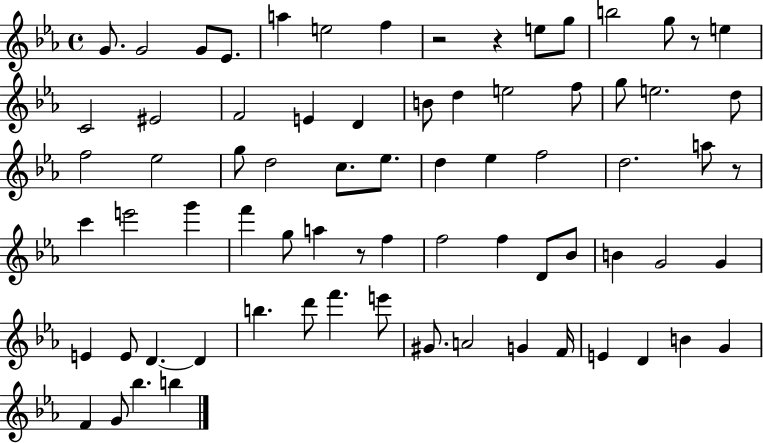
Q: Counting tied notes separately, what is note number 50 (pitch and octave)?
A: E4